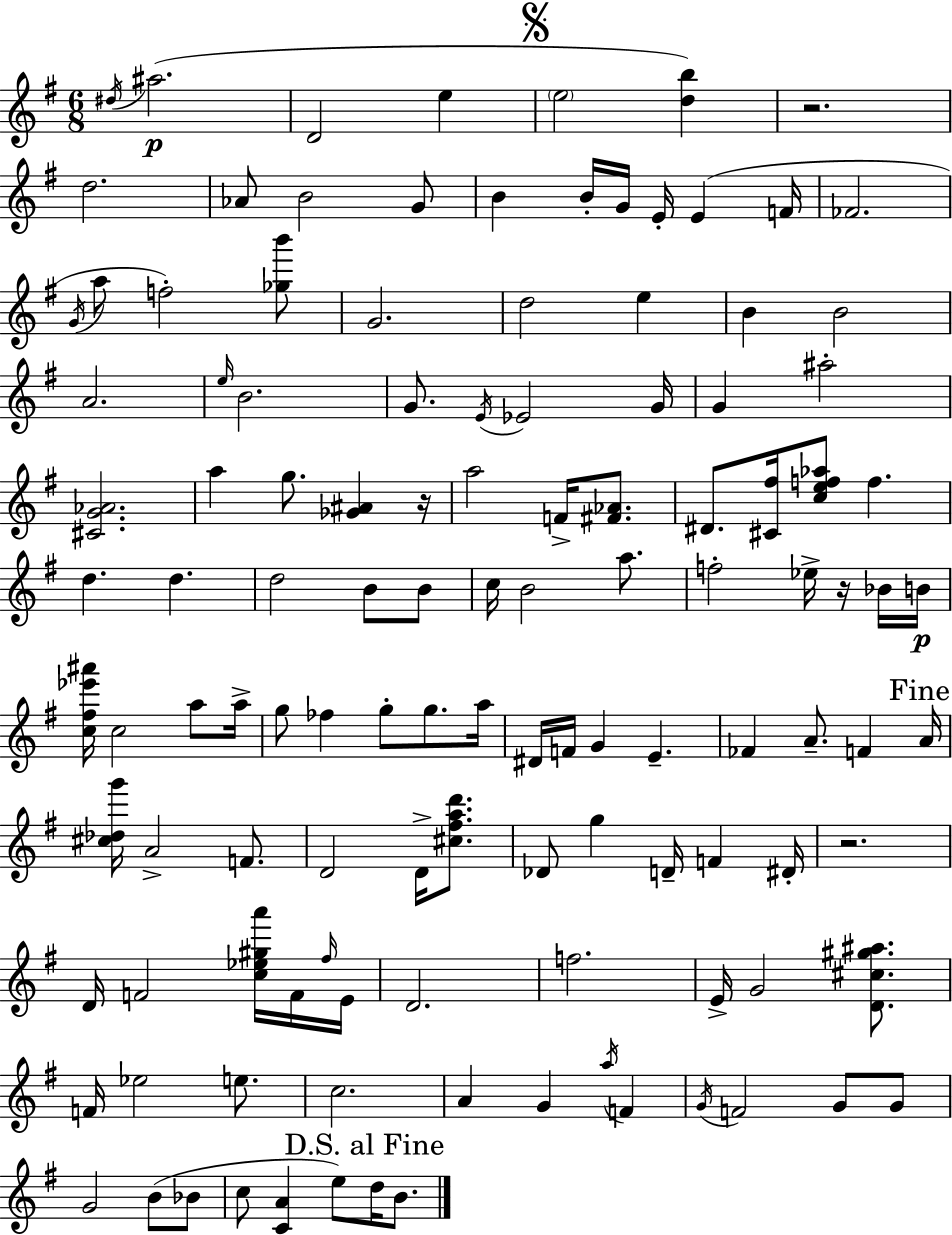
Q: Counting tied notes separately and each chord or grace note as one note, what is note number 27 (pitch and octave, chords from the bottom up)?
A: A4